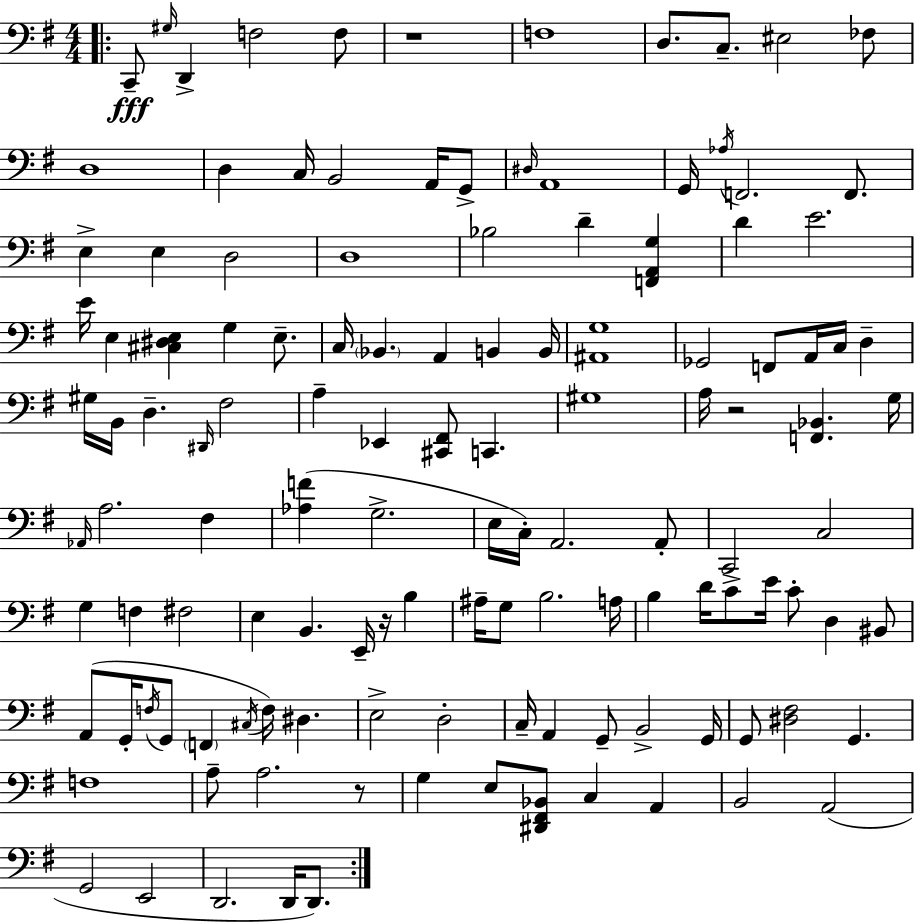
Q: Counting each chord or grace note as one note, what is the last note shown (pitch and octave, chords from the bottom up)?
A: D2